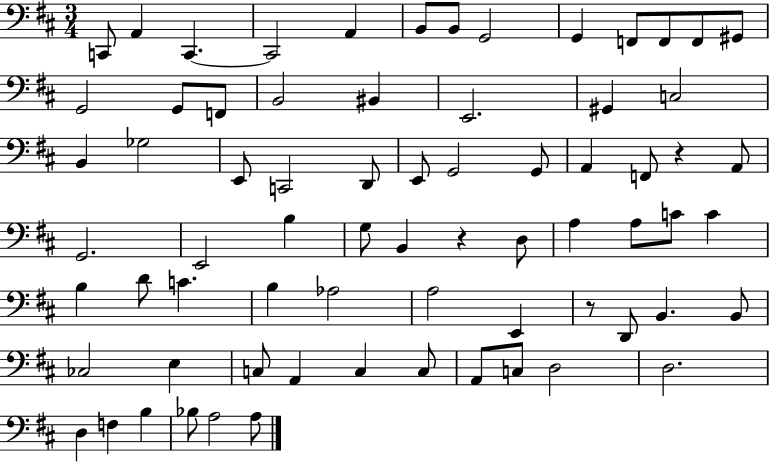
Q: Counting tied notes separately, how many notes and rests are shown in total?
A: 71